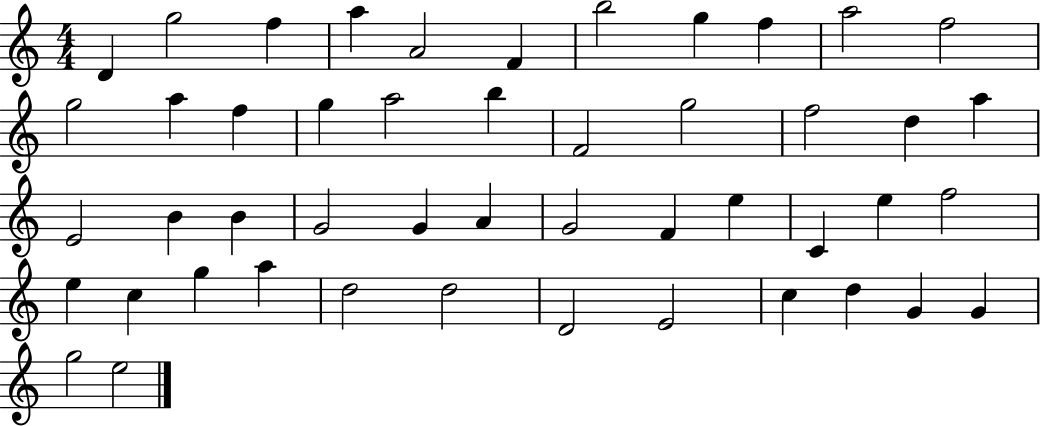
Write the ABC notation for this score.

X:1
T:
M:4/4
L:1/8
K:C
D2 g4 f2 | a2 A4 F2 | b4 g2 f2 | a4 f4 |
g4 a2 f2 | g2 a4 b2 | F4 g4 | f4 d2 a2 |
E4 B2 B2 | G4 G2 A2 | G4 F2 e2 | C2 e2 f4 |
e2 c2 g2 a2 | d4 d4 | D4 E4 | c2 d2 G2 G2 |
g4 e4 |]